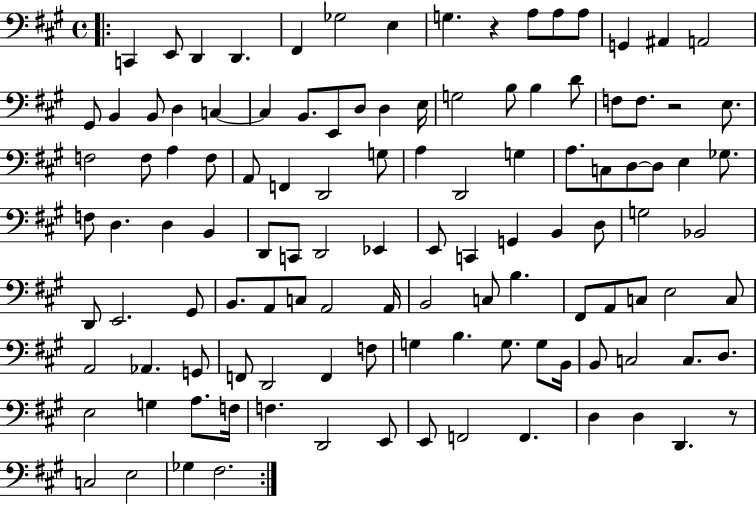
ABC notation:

X:1
T:
M:C
L:1/8
K:A clef=bass
|: =C,,2 E,, D,,2 D,,3 | F,,2 _G,4 E,2 | =G,3 z2 A, A, A, | =G,,2 ^A,,2 =A,,4 |
G,, B,,2 B,, D,2 =C,2- | =C,2 B,,3/2 E,, D, D,2 E,/2 | =G,4 B, B,2 D | =F, =F,3/2 z4 E,3/2 |
=F,4 =F, A,2 =F, | A,, =F,,2 D,,4 =G, | A,2 D,,4 =G,2 | A,3/2 =C, D,- D, E,2 _G,3/2 |
=F, D,3 D,2 B,,2 | D,, =C,, D,,4 _E,,2 | E,, =C,,2 =G,,2 B,,2 D, | =G,4 _B,,4 |
D,, E,,6 G,, | B,,3/2 A,, =C, A,,4 A,,/2 | B,,4 =C, B,3 | F,, A,, =C, E,4 =C, |
A,,4 _A,,3 =G,, | =F,, D,,4 =F,,2 =F, | =G,2 B,3 =G,3/2 =G, B,,/2 | B,, =C,4 =C,3/2 D,3/2 |
E,4 =G,2 A,3/2 =F,/2 | =F,3 D,,4 E,, | E,, =F,,4 =F,,3 | D,2 D,2 D,,3 z |
=C,4 E,4 | _G,2 F,6 :|